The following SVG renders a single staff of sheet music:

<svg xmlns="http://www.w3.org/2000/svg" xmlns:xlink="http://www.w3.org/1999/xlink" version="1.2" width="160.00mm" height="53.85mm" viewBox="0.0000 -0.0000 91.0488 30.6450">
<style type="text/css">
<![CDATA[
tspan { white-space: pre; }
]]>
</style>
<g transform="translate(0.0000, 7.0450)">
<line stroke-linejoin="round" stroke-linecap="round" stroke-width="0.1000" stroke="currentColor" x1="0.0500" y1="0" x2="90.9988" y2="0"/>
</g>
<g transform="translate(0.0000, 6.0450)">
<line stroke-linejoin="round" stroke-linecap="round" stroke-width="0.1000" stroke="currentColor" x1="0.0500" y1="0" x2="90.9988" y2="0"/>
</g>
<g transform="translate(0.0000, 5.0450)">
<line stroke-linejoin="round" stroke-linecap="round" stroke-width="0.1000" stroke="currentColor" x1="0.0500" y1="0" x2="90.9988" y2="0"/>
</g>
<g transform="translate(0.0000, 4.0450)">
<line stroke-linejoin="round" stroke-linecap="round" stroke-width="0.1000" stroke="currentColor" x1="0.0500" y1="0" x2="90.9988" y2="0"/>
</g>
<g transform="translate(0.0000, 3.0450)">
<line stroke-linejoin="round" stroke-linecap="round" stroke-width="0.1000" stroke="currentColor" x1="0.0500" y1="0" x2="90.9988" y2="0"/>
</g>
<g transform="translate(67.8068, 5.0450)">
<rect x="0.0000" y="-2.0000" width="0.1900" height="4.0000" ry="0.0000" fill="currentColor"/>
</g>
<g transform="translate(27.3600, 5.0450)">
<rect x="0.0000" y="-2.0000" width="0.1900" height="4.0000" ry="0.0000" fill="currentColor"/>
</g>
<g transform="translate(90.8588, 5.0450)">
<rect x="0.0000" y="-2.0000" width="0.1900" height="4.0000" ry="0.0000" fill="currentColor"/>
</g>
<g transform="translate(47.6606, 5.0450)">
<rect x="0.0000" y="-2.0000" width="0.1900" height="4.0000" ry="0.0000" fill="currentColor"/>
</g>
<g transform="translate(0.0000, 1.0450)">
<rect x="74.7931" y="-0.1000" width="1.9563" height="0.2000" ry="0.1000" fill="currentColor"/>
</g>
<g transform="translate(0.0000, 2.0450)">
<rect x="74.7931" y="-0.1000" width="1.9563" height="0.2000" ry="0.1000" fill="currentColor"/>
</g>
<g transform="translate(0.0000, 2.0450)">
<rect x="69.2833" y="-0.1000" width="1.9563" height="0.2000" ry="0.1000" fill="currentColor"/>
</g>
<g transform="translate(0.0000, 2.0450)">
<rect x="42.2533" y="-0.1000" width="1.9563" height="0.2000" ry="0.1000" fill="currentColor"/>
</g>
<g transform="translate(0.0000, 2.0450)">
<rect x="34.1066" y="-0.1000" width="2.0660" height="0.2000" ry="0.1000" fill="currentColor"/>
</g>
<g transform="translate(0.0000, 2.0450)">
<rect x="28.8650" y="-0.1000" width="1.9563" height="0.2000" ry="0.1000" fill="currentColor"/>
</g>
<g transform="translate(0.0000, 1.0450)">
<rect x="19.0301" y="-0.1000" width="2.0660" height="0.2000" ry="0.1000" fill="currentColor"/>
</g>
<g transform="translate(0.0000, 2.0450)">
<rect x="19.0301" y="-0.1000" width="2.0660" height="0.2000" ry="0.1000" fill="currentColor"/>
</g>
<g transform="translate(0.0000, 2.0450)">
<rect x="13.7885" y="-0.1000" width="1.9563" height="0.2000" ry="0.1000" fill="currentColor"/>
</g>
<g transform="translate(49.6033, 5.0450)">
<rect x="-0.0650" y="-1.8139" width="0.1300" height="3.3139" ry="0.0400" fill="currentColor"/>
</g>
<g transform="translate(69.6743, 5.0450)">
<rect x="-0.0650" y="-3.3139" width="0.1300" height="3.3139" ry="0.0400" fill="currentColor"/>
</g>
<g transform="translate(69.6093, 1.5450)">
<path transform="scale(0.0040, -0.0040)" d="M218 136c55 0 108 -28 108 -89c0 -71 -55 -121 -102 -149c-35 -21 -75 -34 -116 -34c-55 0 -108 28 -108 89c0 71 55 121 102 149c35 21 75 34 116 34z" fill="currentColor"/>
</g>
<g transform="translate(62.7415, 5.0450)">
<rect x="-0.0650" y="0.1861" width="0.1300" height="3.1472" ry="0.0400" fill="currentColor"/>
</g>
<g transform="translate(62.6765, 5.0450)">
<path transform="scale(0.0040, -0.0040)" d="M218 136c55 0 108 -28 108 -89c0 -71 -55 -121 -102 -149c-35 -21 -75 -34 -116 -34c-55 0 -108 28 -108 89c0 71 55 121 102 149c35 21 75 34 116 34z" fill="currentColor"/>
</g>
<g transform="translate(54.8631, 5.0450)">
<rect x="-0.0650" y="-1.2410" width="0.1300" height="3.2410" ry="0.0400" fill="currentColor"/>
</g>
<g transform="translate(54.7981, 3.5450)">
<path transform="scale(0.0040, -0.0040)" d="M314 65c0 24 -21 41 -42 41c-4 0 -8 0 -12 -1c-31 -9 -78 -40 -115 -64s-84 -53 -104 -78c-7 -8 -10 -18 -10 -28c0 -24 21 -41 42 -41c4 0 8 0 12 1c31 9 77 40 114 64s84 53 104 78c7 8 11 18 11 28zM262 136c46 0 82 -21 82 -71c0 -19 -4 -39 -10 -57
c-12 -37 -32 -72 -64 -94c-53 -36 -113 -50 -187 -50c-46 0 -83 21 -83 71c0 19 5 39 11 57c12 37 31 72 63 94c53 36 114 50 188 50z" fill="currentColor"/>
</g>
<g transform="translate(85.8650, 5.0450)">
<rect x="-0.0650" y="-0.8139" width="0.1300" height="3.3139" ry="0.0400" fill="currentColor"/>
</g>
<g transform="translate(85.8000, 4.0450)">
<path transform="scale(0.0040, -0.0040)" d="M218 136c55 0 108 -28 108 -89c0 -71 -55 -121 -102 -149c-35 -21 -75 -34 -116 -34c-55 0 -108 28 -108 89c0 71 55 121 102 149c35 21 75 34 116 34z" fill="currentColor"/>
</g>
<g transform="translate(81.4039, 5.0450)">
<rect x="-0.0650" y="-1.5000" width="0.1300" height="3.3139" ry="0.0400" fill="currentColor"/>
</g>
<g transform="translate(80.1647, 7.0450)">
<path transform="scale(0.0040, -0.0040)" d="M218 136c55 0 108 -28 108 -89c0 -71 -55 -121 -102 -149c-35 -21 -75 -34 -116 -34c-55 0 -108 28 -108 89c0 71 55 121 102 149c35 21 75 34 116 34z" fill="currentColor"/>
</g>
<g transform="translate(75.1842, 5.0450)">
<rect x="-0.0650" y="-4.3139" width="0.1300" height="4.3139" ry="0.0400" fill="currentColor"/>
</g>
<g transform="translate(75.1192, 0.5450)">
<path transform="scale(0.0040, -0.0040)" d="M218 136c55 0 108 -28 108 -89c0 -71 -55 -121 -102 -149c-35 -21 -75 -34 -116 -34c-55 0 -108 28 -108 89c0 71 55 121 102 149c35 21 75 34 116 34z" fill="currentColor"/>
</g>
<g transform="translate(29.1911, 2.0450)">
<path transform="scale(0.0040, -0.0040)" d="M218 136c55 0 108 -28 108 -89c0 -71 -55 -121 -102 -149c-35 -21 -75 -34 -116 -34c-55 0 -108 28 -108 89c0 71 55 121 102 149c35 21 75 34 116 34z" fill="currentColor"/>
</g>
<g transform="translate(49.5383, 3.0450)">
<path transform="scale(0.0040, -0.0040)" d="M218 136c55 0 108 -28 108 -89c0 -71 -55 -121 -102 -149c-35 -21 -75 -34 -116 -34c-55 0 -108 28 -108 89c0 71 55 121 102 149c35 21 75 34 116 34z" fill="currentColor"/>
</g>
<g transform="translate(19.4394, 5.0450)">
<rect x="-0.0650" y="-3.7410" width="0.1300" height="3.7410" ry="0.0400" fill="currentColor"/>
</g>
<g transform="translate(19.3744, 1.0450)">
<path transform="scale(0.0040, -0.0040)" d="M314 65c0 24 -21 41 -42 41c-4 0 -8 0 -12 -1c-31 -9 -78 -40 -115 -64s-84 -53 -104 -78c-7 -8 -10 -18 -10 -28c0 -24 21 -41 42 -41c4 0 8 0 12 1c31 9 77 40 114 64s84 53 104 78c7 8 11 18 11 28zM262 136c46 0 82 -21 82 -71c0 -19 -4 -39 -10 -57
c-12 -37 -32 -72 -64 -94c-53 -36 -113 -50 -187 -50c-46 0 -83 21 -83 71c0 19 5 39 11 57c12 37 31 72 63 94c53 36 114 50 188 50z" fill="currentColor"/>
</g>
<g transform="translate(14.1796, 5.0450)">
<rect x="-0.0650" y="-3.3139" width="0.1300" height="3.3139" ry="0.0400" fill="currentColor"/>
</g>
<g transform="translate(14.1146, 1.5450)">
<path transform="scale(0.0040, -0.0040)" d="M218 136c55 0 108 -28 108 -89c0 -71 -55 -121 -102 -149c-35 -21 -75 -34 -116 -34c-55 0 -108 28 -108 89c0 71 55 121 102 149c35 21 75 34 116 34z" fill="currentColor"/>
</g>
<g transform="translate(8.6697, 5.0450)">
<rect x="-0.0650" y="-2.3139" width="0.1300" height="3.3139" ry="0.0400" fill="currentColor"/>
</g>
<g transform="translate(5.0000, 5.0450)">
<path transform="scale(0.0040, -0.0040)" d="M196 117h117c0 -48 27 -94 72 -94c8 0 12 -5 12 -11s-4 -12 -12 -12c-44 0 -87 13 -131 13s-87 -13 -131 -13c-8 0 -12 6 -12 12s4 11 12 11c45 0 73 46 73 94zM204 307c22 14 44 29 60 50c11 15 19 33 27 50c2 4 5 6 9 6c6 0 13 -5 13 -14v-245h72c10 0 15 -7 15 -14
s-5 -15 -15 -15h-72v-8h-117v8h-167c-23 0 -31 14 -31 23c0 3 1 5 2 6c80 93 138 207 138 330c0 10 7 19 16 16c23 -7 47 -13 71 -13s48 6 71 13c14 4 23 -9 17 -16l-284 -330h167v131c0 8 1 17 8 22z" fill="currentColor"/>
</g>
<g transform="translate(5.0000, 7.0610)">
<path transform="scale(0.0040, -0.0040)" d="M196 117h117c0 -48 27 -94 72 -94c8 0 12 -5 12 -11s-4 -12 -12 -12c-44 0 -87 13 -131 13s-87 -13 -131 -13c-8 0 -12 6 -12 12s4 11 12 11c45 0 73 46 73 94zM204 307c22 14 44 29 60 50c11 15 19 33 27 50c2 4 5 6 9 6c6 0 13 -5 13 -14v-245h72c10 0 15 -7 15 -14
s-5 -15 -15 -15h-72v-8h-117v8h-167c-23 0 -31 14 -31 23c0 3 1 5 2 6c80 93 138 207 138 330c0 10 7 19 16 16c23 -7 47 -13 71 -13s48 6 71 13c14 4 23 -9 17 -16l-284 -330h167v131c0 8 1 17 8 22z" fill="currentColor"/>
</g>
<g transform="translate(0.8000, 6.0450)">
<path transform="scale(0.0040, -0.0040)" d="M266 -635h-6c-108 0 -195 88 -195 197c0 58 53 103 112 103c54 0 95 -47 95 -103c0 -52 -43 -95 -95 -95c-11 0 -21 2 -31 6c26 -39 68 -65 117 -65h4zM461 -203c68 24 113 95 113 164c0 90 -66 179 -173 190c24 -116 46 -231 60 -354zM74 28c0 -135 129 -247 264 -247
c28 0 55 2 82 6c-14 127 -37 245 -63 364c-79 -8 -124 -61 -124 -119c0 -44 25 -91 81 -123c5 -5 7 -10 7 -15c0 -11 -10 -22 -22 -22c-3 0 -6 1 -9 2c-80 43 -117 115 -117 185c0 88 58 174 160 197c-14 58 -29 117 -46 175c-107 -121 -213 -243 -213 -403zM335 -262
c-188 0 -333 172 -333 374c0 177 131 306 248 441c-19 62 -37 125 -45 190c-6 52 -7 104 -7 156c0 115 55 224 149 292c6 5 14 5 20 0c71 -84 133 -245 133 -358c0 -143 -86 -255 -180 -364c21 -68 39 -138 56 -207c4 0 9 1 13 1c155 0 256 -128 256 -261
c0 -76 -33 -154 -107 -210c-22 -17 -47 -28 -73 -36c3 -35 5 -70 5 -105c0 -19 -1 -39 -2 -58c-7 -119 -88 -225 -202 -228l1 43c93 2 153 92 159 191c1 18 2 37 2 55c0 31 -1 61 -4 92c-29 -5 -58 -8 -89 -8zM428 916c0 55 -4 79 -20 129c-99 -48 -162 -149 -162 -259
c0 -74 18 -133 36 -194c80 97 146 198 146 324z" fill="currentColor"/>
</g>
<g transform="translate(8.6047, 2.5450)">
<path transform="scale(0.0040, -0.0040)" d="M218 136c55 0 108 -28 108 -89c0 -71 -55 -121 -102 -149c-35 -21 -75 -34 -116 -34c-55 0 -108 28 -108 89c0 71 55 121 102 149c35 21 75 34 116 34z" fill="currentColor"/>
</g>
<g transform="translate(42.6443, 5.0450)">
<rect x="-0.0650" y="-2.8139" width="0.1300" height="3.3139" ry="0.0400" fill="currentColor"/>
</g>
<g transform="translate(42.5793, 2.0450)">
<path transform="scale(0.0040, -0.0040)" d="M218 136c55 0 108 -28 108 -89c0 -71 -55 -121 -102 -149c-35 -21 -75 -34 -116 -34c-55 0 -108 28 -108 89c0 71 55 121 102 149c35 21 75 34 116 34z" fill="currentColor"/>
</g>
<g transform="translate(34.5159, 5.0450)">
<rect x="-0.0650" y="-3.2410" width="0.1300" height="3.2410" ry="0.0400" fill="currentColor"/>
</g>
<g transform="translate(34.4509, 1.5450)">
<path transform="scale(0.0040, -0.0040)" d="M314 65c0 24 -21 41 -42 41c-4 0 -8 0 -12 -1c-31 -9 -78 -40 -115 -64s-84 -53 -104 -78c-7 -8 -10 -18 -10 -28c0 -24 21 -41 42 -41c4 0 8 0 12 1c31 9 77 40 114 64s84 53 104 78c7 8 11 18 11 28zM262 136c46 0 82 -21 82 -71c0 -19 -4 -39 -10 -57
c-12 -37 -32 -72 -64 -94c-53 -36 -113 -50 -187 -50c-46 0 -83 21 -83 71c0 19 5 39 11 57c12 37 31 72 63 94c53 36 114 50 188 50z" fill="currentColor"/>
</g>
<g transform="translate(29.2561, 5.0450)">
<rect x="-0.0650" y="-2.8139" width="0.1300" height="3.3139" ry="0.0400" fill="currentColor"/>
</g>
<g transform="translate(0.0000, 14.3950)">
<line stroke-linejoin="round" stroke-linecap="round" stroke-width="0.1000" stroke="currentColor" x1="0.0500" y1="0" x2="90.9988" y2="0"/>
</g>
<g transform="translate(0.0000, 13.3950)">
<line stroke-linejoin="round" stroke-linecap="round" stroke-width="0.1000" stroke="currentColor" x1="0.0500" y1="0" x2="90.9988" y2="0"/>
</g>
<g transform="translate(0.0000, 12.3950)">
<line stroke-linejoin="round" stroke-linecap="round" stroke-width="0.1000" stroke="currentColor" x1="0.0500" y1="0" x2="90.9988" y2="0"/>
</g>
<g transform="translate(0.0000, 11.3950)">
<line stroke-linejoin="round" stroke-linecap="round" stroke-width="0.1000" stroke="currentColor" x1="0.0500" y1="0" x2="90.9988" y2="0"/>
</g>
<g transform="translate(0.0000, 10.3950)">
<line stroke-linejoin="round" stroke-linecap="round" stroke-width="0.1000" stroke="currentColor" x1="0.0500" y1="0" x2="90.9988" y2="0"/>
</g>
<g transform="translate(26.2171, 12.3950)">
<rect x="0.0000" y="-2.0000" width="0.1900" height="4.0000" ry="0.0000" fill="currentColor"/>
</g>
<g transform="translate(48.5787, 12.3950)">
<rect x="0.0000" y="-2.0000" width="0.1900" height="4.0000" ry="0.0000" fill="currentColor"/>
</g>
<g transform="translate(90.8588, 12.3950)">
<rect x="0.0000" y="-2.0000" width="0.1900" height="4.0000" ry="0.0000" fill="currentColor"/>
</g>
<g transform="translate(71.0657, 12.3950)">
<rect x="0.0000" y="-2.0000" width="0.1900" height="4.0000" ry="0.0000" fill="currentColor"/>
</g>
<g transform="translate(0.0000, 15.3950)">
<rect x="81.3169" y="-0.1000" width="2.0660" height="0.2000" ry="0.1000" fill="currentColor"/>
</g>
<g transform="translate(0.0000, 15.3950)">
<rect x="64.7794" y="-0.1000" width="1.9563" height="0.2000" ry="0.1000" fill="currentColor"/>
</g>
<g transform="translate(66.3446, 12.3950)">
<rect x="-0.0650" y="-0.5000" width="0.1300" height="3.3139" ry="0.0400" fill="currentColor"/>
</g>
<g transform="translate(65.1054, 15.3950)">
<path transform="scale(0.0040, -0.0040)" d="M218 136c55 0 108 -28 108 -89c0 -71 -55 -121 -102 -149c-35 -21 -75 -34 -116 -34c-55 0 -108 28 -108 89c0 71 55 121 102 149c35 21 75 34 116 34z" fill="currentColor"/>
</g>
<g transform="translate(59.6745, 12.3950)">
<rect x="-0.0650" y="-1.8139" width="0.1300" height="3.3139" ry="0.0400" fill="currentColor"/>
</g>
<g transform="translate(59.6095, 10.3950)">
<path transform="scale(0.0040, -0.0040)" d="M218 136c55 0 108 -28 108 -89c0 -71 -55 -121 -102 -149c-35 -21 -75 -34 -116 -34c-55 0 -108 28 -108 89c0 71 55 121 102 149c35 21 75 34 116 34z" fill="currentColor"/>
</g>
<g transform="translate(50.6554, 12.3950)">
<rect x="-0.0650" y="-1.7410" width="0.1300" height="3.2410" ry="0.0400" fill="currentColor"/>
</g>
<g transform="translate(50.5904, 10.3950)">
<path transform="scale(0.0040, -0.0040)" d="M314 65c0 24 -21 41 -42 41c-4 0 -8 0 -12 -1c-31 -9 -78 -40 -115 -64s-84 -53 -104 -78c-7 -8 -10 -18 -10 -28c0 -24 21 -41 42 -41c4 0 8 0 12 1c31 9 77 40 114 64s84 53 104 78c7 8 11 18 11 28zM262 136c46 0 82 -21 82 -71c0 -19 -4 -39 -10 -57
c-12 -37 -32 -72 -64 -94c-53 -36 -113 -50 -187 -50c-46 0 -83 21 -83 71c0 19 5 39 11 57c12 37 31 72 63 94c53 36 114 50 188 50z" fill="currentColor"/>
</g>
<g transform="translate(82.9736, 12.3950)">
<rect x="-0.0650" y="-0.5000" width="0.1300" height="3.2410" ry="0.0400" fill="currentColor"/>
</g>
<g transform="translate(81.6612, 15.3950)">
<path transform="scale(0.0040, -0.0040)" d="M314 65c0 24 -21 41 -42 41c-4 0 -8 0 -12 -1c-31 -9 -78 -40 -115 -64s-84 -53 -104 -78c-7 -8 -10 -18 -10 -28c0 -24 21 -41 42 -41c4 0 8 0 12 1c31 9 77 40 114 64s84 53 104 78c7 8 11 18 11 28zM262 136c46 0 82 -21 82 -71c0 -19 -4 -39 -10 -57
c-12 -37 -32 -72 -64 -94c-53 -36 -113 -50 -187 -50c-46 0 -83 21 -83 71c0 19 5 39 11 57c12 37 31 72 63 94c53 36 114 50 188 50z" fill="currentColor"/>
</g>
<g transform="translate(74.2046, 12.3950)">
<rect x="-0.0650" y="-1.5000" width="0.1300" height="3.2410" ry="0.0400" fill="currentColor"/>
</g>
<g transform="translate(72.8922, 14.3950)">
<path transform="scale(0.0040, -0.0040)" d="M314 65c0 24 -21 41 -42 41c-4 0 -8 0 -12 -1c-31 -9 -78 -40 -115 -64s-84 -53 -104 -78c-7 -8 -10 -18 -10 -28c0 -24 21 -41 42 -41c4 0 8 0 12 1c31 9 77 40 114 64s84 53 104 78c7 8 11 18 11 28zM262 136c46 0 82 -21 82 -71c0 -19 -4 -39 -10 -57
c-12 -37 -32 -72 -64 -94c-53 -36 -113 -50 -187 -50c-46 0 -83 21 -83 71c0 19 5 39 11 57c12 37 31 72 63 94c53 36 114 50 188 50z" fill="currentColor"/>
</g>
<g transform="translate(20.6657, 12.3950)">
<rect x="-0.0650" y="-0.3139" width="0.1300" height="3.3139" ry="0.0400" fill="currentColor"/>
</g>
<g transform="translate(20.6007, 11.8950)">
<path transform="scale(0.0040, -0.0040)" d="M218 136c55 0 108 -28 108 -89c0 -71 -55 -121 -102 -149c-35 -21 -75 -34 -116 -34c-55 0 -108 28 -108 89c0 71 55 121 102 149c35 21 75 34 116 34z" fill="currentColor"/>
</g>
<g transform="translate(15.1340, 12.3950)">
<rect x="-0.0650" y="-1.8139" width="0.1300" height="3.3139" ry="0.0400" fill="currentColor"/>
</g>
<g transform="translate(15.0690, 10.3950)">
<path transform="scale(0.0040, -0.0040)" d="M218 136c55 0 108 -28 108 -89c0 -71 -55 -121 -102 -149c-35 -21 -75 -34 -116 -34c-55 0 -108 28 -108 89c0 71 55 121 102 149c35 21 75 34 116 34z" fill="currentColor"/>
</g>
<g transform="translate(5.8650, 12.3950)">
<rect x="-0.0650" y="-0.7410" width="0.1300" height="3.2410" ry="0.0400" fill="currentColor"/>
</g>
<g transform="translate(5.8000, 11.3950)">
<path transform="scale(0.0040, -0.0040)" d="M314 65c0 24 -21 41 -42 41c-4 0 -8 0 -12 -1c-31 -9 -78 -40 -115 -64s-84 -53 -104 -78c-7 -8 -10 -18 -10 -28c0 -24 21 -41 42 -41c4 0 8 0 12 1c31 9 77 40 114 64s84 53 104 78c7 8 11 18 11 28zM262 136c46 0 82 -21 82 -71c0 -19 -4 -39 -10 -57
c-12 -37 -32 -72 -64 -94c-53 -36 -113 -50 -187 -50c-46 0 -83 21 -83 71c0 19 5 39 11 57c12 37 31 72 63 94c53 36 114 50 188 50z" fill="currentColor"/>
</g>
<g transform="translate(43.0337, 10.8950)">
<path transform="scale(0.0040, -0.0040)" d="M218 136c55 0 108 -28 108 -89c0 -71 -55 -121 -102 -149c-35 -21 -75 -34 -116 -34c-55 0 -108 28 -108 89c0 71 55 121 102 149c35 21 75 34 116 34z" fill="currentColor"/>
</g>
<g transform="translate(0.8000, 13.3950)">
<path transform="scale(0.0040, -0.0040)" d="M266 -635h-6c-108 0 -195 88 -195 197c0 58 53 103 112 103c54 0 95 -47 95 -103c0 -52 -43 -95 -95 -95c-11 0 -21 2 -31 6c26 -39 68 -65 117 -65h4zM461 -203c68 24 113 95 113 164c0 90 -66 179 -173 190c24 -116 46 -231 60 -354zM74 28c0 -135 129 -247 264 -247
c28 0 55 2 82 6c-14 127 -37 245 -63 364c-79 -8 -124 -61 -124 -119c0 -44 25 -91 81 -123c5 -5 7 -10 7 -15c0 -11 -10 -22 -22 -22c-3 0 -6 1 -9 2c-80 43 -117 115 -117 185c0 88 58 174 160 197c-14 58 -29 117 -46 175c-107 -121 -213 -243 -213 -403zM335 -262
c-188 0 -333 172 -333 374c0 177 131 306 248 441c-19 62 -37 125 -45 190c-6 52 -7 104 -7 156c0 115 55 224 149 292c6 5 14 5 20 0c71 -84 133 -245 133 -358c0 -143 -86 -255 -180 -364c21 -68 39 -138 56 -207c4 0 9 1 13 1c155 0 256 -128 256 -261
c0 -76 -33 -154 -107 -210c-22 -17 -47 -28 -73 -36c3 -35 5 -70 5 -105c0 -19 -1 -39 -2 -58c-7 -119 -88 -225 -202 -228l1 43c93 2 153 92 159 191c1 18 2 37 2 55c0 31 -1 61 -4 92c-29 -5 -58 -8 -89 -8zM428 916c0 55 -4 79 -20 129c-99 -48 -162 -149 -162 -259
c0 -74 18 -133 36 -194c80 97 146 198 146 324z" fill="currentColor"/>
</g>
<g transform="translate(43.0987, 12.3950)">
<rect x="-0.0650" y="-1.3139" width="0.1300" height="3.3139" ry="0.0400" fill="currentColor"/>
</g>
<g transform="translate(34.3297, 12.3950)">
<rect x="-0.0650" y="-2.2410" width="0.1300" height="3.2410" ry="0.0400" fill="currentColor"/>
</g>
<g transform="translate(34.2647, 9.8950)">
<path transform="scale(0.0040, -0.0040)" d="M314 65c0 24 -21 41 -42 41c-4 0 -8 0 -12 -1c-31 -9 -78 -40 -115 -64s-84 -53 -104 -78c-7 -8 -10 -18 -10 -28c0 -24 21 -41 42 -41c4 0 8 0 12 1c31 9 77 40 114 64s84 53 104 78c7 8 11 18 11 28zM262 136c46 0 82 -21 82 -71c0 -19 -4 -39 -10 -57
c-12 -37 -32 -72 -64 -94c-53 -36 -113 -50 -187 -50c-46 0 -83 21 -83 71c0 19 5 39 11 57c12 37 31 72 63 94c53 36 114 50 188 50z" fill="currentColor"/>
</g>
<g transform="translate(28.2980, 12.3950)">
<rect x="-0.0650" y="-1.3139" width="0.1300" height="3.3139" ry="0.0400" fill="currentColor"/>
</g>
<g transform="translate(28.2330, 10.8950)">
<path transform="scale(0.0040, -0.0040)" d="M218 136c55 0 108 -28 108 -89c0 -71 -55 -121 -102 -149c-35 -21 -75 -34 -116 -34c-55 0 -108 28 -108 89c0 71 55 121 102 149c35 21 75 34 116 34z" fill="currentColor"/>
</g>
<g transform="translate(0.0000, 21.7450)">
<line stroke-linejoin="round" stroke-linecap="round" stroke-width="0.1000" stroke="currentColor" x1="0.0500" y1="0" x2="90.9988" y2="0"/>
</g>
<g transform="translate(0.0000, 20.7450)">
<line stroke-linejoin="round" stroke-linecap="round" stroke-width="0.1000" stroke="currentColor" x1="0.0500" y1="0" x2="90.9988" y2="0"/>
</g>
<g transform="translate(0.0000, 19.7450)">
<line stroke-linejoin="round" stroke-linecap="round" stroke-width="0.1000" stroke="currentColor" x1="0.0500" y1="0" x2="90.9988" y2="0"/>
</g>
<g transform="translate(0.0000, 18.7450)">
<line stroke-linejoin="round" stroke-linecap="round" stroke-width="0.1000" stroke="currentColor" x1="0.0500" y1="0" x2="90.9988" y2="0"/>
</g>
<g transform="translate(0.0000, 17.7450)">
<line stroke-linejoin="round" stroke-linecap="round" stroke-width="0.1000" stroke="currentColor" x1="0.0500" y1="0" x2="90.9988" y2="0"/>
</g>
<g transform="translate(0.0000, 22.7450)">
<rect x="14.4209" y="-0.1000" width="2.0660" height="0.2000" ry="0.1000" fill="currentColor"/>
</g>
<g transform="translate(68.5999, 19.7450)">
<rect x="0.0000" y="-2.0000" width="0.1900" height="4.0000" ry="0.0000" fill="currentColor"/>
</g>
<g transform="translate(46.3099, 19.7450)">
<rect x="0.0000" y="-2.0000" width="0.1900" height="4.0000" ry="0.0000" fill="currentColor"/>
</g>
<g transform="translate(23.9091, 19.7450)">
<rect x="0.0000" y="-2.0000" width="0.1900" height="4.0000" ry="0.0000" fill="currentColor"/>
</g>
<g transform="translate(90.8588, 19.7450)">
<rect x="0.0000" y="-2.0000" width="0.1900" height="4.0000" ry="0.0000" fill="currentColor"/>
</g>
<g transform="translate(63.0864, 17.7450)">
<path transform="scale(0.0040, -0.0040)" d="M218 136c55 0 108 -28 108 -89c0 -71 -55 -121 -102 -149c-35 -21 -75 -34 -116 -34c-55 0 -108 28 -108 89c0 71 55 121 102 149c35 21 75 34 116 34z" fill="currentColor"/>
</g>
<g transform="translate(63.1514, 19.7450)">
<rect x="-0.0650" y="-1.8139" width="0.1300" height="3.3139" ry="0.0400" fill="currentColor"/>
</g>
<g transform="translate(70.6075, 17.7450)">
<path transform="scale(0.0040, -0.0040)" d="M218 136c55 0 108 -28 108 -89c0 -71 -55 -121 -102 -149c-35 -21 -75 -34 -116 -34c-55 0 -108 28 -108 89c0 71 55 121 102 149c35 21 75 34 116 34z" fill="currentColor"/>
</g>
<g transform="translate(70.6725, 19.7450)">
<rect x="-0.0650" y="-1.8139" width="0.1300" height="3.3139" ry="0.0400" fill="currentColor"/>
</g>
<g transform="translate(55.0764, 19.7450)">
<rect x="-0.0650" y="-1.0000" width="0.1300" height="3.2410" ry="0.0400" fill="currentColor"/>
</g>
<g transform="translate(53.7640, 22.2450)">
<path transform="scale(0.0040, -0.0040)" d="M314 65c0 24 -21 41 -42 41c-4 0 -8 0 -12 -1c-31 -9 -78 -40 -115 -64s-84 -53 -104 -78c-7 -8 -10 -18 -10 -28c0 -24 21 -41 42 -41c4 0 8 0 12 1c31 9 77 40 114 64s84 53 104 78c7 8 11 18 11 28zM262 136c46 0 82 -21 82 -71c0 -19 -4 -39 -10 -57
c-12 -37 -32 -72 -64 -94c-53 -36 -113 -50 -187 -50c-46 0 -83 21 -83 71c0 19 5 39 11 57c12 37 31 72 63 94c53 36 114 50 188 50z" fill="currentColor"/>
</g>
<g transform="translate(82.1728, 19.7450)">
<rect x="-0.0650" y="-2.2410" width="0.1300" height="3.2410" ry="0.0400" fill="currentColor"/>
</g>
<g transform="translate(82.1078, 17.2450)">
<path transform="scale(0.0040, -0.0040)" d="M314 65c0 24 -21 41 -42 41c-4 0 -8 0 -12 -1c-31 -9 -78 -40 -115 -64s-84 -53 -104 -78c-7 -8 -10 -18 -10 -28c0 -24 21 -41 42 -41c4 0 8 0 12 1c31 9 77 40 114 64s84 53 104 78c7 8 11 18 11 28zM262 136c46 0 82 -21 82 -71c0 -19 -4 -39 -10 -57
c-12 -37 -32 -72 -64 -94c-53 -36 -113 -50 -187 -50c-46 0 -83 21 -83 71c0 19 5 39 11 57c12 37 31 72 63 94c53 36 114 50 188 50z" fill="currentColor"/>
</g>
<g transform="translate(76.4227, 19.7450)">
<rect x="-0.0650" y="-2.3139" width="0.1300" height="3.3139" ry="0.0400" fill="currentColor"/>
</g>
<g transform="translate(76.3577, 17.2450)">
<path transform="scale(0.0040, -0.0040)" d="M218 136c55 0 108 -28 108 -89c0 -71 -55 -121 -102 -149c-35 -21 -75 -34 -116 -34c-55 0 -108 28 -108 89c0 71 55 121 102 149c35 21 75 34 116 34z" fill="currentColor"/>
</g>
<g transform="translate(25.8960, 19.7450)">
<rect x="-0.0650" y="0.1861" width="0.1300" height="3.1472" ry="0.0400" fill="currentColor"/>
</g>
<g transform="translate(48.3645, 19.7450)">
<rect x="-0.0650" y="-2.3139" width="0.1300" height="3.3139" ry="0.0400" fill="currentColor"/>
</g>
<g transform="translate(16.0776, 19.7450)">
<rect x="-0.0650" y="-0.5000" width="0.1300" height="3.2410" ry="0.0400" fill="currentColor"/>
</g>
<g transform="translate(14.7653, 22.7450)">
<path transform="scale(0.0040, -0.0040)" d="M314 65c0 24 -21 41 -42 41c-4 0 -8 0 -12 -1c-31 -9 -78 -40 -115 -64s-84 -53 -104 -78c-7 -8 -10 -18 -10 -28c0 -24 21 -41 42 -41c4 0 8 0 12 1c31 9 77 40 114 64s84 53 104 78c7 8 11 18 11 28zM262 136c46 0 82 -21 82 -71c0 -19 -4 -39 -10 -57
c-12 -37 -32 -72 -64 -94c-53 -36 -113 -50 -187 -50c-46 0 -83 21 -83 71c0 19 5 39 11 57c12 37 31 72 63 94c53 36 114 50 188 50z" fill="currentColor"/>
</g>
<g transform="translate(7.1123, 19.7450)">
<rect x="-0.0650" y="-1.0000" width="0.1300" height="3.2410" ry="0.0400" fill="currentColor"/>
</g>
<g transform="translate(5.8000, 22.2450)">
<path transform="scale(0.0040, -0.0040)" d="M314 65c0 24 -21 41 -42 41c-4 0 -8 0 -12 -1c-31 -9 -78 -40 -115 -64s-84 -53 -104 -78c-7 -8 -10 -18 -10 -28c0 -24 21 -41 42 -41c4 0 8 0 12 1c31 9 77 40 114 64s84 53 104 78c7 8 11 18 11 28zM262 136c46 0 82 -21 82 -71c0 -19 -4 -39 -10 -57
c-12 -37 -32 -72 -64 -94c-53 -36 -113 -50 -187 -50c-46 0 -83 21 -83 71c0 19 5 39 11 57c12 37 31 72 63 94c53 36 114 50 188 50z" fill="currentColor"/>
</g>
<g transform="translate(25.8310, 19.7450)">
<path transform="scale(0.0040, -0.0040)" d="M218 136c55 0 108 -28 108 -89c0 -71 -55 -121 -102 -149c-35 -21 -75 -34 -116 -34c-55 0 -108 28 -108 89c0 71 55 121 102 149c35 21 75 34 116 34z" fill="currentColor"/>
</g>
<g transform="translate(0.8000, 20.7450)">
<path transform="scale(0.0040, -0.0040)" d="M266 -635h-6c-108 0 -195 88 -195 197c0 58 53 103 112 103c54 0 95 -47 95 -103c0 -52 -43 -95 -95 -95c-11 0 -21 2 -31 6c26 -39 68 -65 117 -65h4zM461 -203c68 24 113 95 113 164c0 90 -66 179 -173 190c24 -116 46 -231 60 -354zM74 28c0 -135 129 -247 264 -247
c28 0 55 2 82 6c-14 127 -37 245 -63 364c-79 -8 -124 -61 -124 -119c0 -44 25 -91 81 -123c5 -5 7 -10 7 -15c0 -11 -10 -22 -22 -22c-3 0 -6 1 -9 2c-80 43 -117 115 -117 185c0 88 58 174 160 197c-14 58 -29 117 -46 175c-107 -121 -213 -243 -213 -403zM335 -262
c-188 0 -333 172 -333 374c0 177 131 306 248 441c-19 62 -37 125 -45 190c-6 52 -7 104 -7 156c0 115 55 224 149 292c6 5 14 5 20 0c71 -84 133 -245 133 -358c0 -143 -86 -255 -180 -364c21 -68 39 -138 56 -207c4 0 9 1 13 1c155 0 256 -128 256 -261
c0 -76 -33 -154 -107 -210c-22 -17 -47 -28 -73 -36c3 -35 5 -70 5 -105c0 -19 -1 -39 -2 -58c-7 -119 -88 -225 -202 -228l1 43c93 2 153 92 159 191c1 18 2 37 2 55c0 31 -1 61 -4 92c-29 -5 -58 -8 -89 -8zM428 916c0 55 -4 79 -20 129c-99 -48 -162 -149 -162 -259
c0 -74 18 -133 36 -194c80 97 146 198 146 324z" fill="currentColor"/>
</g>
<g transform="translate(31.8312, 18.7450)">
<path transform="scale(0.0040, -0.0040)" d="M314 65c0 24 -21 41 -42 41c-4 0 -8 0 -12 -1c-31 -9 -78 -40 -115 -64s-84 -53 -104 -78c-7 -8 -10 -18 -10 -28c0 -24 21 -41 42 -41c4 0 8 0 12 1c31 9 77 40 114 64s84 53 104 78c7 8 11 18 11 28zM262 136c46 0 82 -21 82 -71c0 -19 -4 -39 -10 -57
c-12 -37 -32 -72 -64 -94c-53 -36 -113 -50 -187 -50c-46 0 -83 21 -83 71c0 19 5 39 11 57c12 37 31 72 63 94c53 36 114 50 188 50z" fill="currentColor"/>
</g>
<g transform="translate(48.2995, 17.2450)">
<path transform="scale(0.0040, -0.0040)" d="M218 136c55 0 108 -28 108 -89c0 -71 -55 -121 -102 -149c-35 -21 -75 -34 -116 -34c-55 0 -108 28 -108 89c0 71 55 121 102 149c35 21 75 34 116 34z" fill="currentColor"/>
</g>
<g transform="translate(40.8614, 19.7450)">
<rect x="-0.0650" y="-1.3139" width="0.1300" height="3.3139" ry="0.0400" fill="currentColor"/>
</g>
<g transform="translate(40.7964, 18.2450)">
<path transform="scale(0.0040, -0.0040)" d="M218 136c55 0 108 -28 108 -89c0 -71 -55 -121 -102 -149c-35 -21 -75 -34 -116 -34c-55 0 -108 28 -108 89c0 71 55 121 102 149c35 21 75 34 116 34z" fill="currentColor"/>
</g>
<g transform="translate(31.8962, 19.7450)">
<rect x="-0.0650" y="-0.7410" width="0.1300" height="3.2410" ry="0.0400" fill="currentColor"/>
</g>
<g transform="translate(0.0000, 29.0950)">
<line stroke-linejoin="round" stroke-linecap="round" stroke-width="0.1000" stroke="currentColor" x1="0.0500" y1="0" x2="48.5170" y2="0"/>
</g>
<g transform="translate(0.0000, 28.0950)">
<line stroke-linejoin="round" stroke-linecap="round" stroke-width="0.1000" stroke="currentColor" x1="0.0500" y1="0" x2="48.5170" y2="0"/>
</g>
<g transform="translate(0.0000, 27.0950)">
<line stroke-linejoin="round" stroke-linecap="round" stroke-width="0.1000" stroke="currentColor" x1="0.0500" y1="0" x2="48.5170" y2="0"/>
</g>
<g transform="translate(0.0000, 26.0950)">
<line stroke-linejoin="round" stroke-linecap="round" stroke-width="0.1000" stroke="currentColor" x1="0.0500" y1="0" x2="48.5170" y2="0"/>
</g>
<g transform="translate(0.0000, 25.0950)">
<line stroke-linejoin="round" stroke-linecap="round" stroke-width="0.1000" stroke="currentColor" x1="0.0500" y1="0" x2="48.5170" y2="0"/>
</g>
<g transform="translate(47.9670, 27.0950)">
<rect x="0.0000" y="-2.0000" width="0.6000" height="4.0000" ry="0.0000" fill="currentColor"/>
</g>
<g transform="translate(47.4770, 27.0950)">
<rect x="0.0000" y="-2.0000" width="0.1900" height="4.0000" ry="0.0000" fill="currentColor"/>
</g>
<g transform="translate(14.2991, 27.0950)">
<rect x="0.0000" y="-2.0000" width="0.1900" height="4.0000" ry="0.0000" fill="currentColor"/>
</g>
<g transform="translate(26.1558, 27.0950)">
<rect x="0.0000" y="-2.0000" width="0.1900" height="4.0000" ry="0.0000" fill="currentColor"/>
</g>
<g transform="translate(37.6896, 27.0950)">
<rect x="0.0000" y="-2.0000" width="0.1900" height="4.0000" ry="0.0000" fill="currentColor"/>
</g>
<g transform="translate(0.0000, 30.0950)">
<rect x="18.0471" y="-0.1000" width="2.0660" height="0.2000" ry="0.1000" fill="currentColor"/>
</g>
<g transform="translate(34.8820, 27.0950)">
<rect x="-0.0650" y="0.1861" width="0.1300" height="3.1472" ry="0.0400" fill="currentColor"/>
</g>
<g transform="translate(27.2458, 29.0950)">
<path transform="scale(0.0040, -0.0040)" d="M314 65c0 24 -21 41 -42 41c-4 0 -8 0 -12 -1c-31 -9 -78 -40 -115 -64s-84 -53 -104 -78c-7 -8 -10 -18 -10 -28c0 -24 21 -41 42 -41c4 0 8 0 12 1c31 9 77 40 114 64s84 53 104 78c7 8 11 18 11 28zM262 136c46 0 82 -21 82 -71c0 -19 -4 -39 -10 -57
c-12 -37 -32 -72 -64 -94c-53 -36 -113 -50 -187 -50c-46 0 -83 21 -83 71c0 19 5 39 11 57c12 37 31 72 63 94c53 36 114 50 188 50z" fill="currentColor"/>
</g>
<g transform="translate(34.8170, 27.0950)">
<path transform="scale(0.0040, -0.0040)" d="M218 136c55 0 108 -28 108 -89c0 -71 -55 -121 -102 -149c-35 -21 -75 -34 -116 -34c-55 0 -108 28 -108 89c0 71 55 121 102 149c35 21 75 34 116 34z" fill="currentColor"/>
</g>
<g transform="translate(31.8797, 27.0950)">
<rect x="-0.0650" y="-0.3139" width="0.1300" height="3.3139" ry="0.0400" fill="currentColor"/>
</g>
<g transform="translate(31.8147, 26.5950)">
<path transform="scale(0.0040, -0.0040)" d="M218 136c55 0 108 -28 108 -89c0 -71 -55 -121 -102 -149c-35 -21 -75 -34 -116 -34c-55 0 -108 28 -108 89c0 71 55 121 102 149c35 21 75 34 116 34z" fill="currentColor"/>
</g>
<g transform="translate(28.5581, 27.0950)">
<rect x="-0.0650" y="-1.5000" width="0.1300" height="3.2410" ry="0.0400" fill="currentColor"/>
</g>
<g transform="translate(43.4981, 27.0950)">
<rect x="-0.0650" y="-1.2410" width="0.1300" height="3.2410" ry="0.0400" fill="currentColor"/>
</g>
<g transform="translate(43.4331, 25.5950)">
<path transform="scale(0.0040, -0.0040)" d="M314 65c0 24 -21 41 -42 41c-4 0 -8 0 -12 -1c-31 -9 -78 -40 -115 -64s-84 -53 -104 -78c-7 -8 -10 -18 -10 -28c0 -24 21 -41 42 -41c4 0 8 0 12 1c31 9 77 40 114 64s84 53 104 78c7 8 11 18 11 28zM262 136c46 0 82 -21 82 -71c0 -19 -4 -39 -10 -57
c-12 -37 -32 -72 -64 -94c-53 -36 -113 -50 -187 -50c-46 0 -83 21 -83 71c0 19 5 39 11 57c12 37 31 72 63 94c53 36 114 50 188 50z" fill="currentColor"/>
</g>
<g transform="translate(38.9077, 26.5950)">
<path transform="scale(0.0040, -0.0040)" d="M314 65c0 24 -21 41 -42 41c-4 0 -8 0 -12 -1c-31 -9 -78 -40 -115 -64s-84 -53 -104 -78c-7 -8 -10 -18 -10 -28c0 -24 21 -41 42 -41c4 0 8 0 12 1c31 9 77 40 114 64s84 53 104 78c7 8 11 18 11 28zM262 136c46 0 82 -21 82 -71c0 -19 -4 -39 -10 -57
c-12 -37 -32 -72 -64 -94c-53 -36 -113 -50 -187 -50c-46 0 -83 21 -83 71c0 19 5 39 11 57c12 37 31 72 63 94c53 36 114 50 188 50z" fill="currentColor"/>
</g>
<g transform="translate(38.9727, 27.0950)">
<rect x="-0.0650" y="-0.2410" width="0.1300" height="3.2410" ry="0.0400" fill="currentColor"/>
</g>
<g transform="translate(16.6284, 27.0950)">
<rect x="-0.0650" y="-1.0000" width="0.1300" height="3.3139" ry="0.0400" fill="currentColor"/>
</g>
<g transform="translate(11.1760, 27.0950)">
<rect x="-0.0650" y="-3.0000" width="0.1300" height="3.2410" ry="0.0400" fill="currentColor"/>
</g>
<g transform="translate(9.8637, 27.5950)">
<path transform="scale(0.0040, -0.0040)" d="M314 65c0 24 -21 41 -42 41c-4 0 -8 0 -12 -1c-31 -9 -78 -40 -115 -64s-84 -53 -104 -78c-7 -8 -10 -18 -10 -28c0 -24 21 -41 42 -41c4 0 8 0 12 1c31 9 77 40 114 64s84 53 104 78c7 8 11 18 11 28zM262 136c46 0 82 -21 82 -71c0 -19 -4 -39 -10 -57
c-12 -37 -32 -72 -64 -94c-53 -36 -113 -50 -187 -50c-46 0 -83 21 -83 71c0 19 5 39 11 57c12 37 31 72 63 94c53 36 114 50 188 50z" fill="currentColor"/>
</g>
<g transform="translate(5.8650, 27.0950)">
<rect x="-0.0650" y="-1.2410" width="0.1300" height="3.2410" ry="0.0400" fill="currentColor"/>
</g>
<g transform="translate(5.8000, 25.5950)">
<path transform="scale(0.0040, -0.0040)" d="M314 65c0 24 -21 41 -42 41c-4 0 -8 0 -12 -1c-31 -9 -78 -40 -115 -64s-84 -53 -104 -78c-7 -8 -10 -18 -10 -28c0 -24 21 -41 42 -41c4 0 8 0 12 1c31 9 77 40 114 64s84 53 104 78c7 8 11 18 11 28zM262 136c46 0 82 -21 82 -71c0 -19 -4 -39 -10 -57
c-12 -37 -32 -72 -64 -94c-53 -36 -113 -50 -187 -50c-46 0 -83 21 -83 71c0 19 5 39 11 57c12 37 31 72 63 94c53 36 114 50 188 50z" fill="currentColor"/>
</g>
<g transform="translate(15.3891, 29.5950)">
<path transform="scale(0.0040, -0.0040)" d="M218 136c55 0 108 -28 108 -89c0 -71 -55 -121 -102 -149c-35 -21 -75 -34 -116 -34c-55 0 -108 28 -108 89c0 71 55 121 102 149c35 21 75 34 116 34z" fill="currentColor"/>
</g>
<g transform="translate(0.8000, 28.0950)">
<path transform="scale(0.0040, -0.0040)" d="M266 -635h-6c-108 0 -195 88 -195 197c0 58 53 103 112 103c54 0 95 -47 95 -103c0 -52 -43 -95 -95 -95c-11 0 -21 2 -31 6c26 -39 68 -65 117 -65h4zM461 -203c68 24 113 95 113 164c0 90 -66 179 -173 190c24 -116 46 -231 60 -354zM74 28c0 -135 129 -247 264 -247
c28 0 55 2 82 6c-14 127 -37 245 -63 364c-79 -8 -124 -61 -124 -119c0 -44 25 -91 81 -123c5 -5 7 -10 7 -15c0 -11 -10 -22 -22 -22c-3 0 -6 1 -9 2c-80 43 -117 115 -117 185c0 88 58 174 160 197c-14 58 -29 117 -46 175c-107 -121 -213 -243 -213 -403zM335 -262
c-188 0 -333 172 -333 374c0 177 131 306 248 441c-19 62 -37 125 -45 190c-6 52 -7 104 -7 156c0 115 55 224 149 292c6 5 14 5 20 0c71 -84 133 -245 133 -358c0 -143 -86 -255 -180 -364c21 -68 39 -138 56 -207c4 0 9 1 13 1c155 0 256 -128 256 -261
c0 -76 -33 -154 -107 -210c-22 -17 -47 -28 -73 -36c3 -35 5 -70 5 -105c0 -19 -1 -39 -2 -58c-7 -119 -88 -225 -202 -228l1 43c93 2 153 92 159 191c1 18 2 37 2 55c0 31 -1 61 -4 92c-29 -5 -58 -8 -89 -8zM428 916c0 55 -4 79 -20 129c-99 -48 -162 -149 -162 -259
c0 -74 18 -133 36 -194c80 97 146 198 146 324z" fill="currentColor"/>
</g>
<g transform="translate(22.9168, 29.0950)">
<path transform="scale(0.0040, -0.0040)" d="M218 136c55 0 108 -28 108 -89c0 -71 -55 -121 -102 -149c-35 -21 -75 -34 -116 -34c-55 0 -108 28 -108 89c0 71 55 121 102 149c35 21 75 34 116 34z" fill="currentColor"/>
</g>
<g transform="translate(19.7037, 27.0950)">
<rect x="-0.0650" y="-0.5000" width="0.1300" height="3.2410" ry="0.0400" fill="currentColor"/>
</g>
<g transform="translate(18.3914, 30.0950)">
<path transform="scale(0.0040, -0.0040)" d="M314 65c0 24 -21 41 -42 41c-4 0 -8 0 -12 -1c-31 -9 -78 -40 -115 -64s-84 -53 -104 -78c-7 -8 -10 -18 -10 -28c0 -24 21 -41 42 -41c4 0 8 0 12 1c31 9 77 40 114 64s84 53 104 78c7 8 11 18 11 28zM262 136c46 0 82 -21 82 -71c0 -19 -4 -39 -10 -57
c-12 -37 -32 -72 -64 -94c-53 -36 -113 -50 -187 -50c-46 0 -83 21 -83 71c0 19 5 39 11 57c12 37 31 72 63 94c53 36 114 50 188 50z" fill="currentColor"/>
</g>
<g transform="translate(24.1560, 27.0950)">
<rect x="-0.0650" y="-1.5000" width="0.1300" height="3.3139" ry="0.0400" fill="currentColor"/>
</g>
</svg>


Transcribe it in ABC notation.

X:1
T:
M:4/4
L:1/8
K:C
g2 b2 c'4 | a2 b4 a2 | f2 e4 B2 | b2 d'2 E2 d2 |
d4 f2 c2 | e2 g4 e2 | f4 f2 C2 | E4 C4 |
D4 C4 | B2 d4 e2 | g2 D4 f2 | f2 g2 g4 |
e4 A4 | D2 C4 E2 | E4 c2 B2 | c4 e4 |]